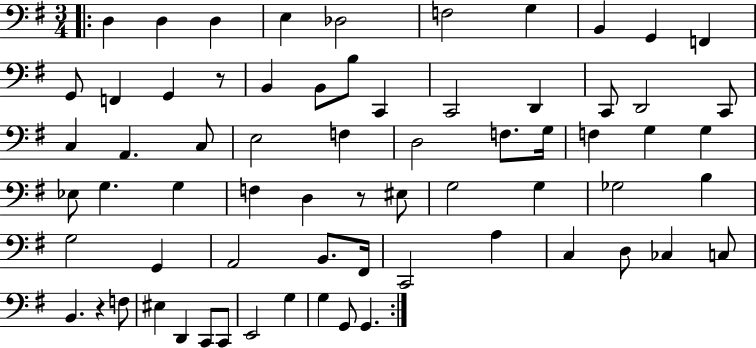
{
  \clef bass
  \numericTimeSignature
  \time 3/4
  \key g \major
  \repeat volta 2 { \bar ".|:" d4 d4 d4 | e4 des2 | f2 g4 | b,4 g,4 f,4 | \break g,8 f,4 g,4 r8 | b,4 b,8 b8 c,4 | c,2 d,4 | c,8 d,2 c,8 | \break c4 a,4. c8 | e2 f4 | d2 f8. g16 | f4 g4 g4 | \break ees8 g4. g4 | f4 d4 r8 eis8 | g2 g4 | ges2 b4 | \break g2 g,4 | a,2 b,8. fis,16 | c,2 a4 | c4 d8 ces4 c8 | \break b,4. r4 f8 | eis4 d,4 c,8 c,8 | e,2 g4 | g4 g,8 g,4. | \break }
}